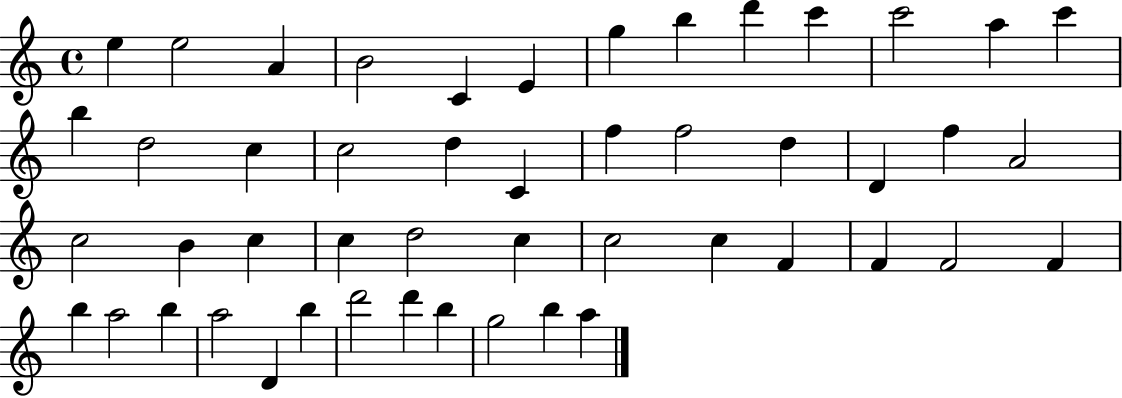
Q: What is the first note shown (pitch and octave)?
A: E5